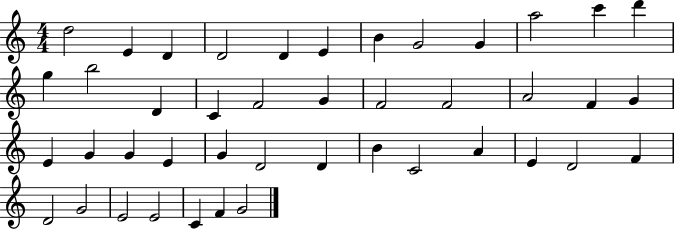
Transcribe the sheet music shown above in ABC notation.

X:1
T:
M:4/4
L:1/8
K:C
d4 E2 D2 | D4 D2 E2 | B2 G4 G2 | a4 c'2 d'2 |
g2 b4 D2 | C2 F4 G2 | F4 F4 | A4 F2 G2 |
E2 G2 G2 E2 | G2 D4 D2 | B2 C4 A2 | E2 D4 F2 |
D4 G4 | E4 E4 | C2 F2 G4 |]